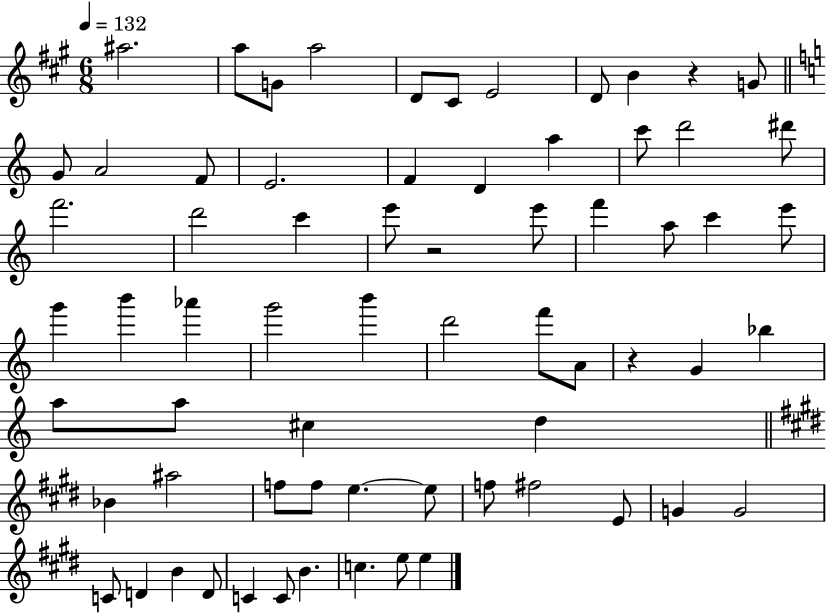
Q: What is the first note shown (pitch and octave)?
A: A#5